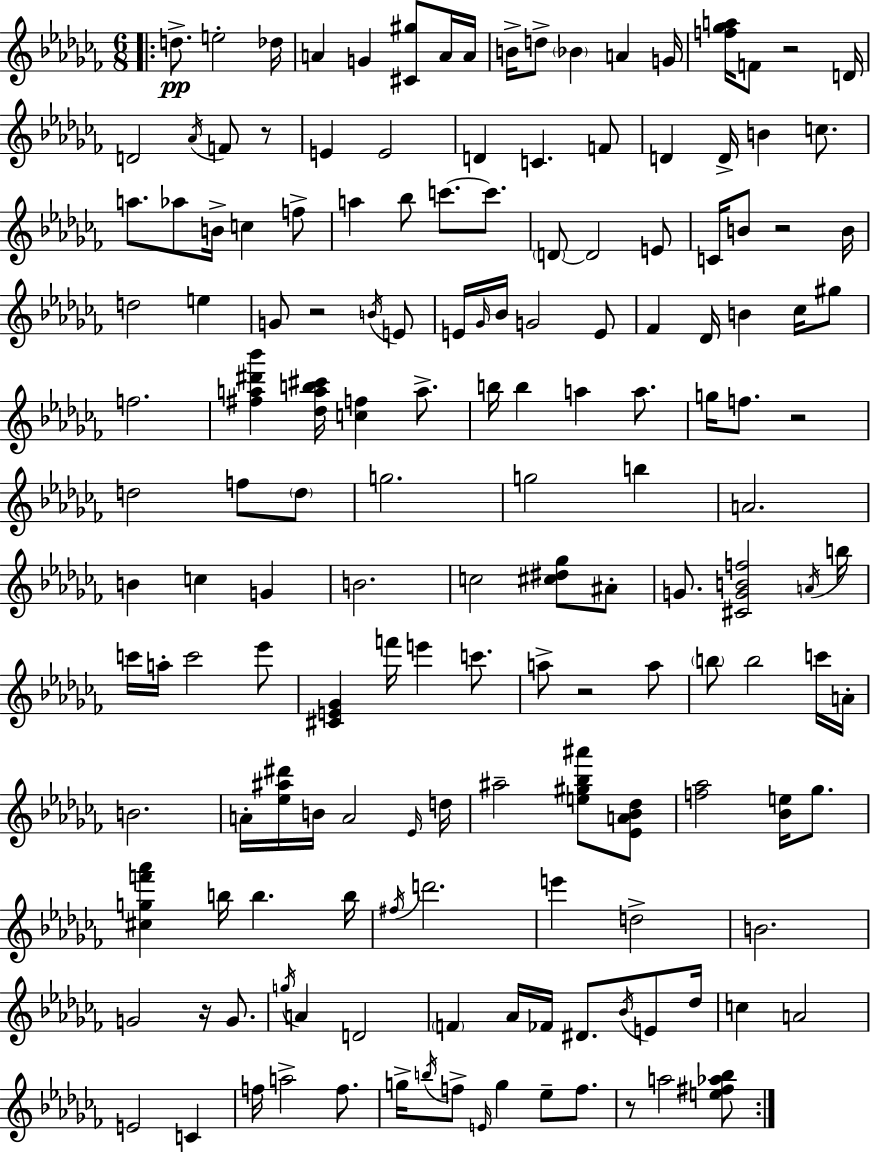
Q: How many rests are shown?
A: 8